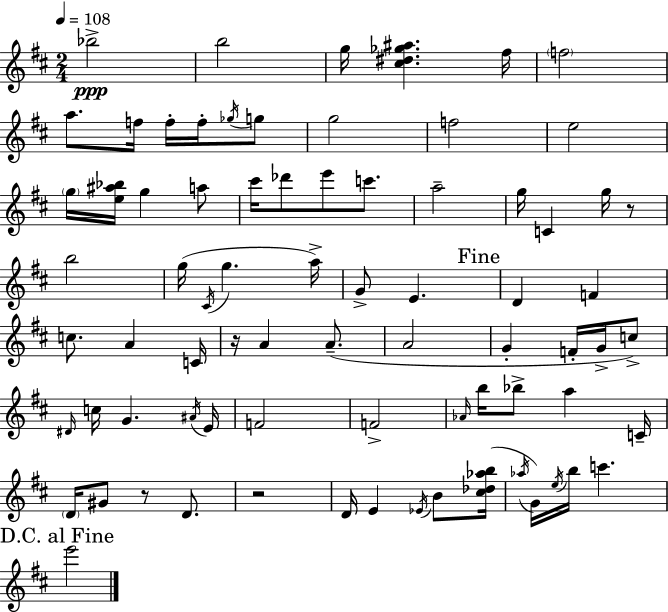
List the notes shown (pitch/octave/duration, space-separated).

Bb5/h B5/h G5/s [C#5,D#5,Gb5,A#5]/q. F#5/s F5/h A5/e. F5/s F5/s F5/s {Gb5/s} G5/e G5/h F5/h E5/h G5/s [E5,A#5,Bb5]/s G5/q A5/e C#6/s Db6/e E6/e C6/e. A5/h G5/s C4/q G5/s R/e B5/h G5/s {C#4/s} G5/q. A5/s G4/e E4/q. D4/q F4/q C5/e. A4/q C4/s R/s A4/q A4/e. A4/h G4/q F4/s G4/s C5/e {D#4/s} C5/s G4/q. {A#4/s} E4/s F4/h F4/h {Ab4/s} B5/s Bb5/e A5/q C4/s D4/s G#4/e R/e D4/e. R/h D4/s E4/q {Eb4/s} B4/e [C#5,Db5,Ab5,B5]/s {Ab5/s} G4/s {E5/s} B5/s C6/q. E6/h